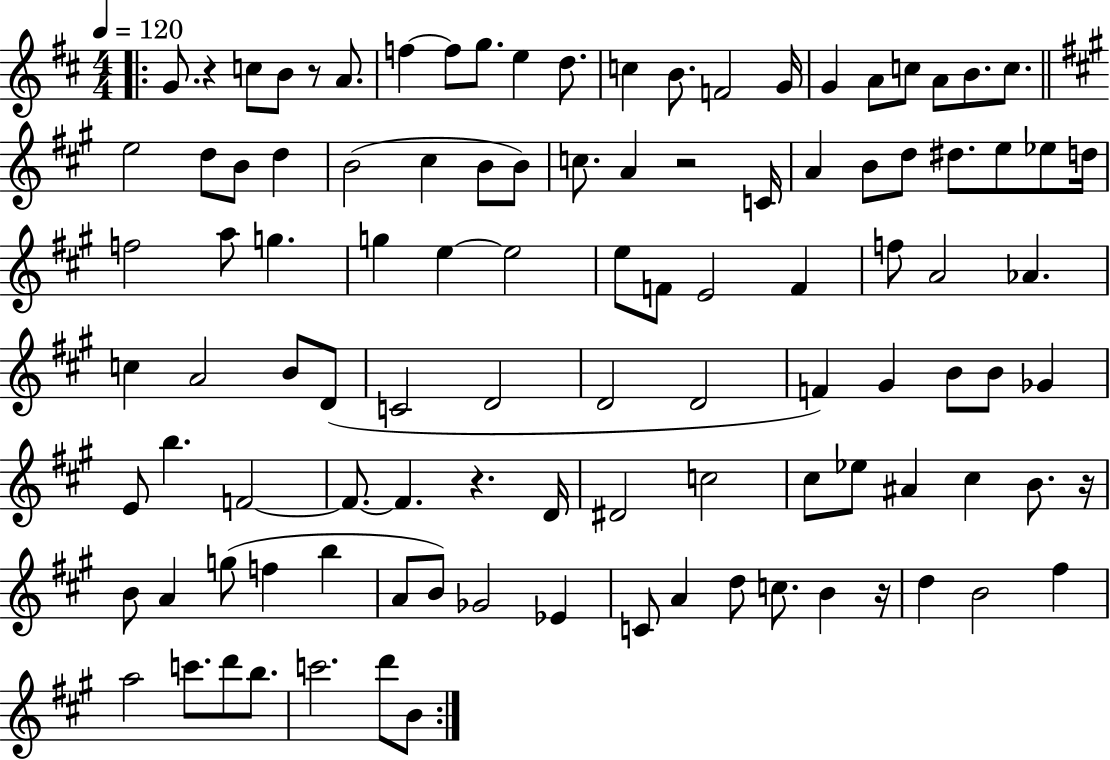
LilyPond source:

{
  \clef treble
  \numericTimeSignature
  \time 4/4
  \key d \major
  \tempo 4 = 120
  \repeat volta 2 { \bar ".|:" g'8. r4 c''8 b'8 r8 a'8. | f''4~ f''8 g''8. e''4 d''8. | c''4 b'8. f'2 g'16 | g'4 a'8 c''8 a'8 b'8. c''8. | \break \bar "||" \break \key a \major e''2 d''8 b'8 d''4 | b'2( cis''4 b'8 b'8) | c''8. a'4 r2 c'16 | a'4 b'8 d''8 dis''8. e''8 ees''8 d''16 | \break f''2 a''8 g''4. | g''4 e''4~ e''2 | e''8 f'8 e'2 f'4 | f''8 a'2 aes'4. | \break c''4 a'2 b'8 d'8( | c'2 d'2 | d'2 d'2 | f'4) gis'4 b'8 b'8 ges'4 | \break e'8 b''4. f'2~ | f'8.~ f'4. r4. d'16 | dis'2 c''2 | cis''8 ees''8 ais'4 cis''4 b'8. r16 | \break b'8 a'4 g''8( f''4 b''4 | a'8 b'8) ges'2 ees'4 | c'8 a'4 d''8 c''8. b'4 r16 | d''4 b'2 fis''4 | \break a''2 c'''8. d'''8 b''8. | c'''2. d'''8 b'8 | }
}